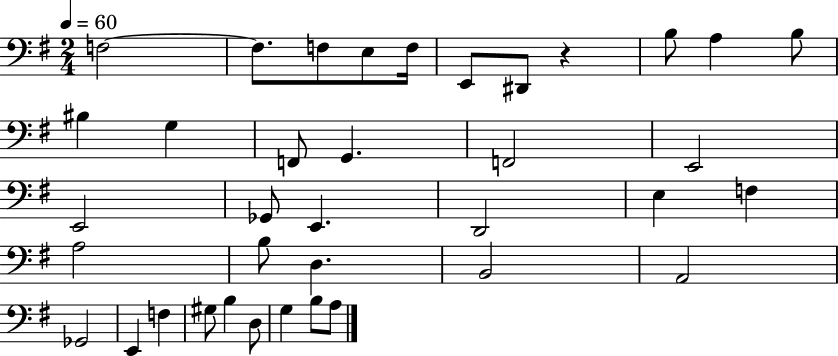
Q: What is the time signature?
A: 2/4